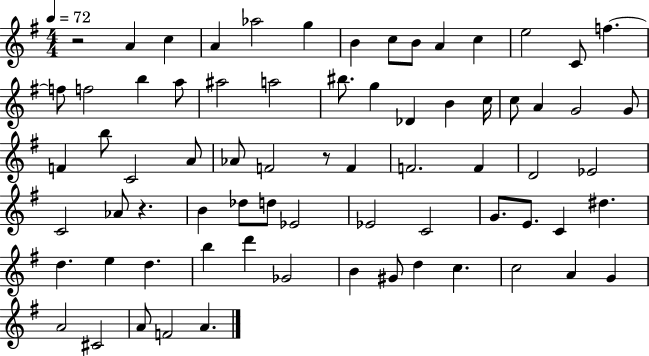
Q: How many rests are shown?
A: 3